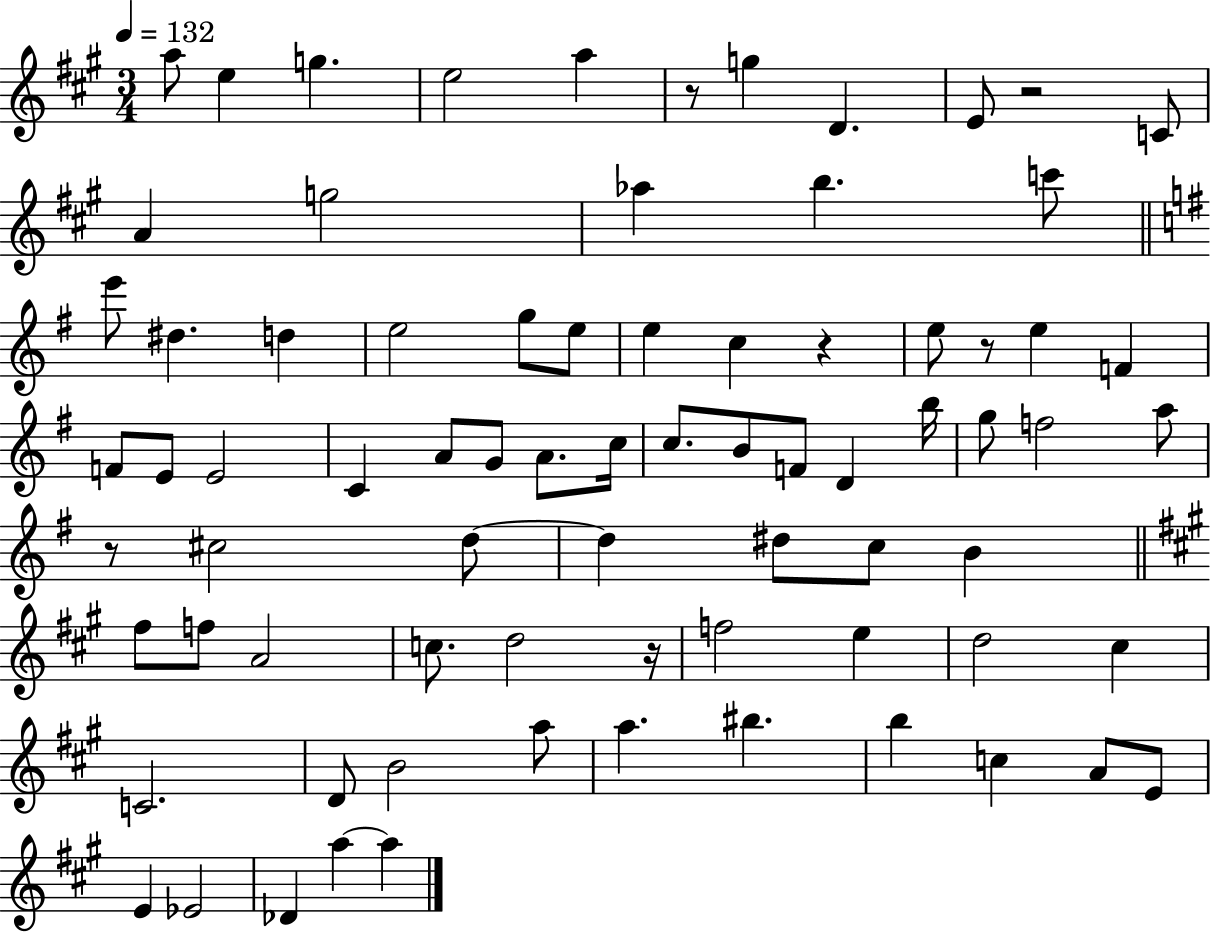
X:1
T:
M:3/4
L:1/8
Q:1/4=132
K:A
a e2 =g3 | e4 a2 | z =g2 D3 | E z4 =C |
A2 =g4 | _a2 b3 =c' ||
K:G
e' ^d3 =d2 | e4 g e | e2 c2 z2 | e z e2 =F2 |
=F E E4 | C2 A G A3/2 c/2 | c3/2 B =F D2 b/2 | g =f4 a |
z ^c4 d- | d2 ^d c B2 ||
K:A
f =f A4 | =c3/2 d4 z/2 | =f4 e2 | d4 c2 |
=C6 | D B4 a | a3 ^b3 | b2 =c2 A E |
E2 _E4 | _D2 a2- a2 |]